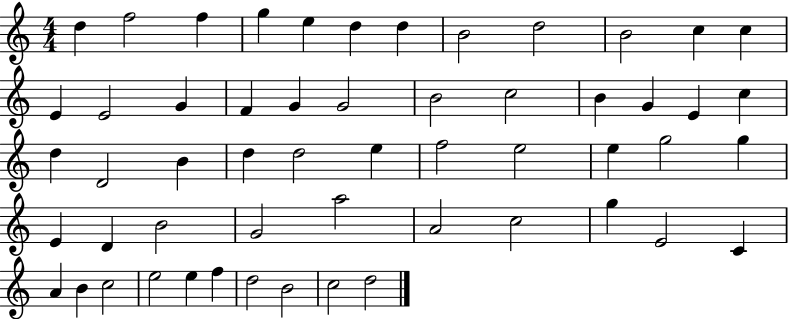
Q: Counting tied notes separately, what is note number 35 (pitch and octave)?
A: G5